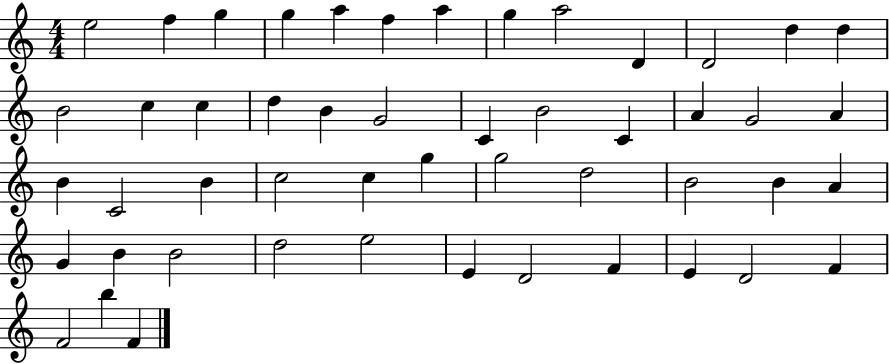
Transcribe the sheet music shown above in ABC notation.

X:1
T:
M:4/4
L:1/8
K:C
e4 f2 g2 | g2 a2 f2 a2 | g2 a4 D2 | D4 d2 d2 |
B4 c2 c2 | d2 B2 G4 | C2 B4 C2 | A2 G4 A2 |
B2 C4 B2 | c4 c2 g2 | g4 d4 | B4 B2 A2 |
G2 B2 B4 | d4 e4 | E2 D4 F2 | E2 D4 F2 |
F4 b2 F2 |]